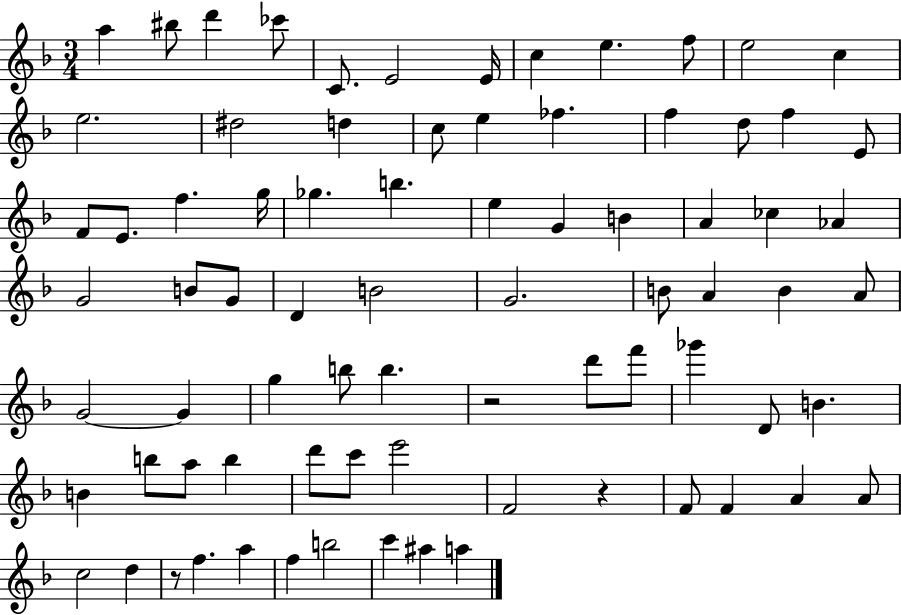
{
  \clef treble
  \numericTimeSignature
  \time 3/4
  \key f \major
  a''4 bis''8 d'''4 ces'''8 | c'8. e'2 e'16 | c''4 e''4. f''8 | e''2 c''4 | \break e''2. | dis''2 d''4 | c''8 e''4 fes''4. | f''4 d''8 f''4 e'8 | \break f'8 e'8. f''4. g''16 | ges''4. b''4. | e''4 g'4 b'4 | a'4 ces''4 aes'4 | \break g'2 b'8 g'8 | d'4 b'2 | g'2. | b'8 a'4 b'4 a'8 | \break g'2~ g'4 | g''4 b''8 b''4. | r2 d'''8 f'''8 | ges'''4 d'8 b'4. | \break b'4 b''8 a''8 b''4 | d'''8 c'''8 e'''2 | f'2 r4 | f'8 f'4 a'4 a'8 | \break c''2 d''4 | r8 f''4. a''4 | f''4 b''2 | c'''4 ais''4 a''4 | \break \bar "|."
}